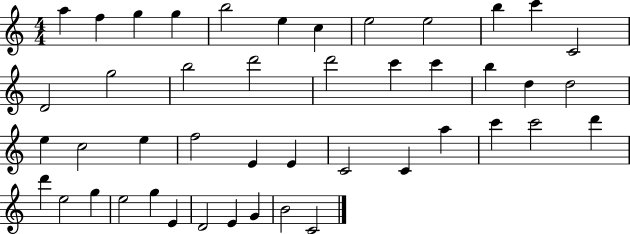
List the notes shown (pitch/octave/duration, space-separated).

A5/q F5/q G5/q G5/q B5/h E5/q C5/q E5/h E5/h B5/q C6/q C4/h D4/h G5/h B5/h D6/h D6/h C6/q C6/q B5/q D5/q D5/h E5/q C5/h E5/q F5/h E4/q E4/q C4/h C4/q A5/q C6/q C6/h D6/q D6/q E5/h G5/q E5/h G5/q E4/q D4/h E4/q G4/q B4/h C4/h